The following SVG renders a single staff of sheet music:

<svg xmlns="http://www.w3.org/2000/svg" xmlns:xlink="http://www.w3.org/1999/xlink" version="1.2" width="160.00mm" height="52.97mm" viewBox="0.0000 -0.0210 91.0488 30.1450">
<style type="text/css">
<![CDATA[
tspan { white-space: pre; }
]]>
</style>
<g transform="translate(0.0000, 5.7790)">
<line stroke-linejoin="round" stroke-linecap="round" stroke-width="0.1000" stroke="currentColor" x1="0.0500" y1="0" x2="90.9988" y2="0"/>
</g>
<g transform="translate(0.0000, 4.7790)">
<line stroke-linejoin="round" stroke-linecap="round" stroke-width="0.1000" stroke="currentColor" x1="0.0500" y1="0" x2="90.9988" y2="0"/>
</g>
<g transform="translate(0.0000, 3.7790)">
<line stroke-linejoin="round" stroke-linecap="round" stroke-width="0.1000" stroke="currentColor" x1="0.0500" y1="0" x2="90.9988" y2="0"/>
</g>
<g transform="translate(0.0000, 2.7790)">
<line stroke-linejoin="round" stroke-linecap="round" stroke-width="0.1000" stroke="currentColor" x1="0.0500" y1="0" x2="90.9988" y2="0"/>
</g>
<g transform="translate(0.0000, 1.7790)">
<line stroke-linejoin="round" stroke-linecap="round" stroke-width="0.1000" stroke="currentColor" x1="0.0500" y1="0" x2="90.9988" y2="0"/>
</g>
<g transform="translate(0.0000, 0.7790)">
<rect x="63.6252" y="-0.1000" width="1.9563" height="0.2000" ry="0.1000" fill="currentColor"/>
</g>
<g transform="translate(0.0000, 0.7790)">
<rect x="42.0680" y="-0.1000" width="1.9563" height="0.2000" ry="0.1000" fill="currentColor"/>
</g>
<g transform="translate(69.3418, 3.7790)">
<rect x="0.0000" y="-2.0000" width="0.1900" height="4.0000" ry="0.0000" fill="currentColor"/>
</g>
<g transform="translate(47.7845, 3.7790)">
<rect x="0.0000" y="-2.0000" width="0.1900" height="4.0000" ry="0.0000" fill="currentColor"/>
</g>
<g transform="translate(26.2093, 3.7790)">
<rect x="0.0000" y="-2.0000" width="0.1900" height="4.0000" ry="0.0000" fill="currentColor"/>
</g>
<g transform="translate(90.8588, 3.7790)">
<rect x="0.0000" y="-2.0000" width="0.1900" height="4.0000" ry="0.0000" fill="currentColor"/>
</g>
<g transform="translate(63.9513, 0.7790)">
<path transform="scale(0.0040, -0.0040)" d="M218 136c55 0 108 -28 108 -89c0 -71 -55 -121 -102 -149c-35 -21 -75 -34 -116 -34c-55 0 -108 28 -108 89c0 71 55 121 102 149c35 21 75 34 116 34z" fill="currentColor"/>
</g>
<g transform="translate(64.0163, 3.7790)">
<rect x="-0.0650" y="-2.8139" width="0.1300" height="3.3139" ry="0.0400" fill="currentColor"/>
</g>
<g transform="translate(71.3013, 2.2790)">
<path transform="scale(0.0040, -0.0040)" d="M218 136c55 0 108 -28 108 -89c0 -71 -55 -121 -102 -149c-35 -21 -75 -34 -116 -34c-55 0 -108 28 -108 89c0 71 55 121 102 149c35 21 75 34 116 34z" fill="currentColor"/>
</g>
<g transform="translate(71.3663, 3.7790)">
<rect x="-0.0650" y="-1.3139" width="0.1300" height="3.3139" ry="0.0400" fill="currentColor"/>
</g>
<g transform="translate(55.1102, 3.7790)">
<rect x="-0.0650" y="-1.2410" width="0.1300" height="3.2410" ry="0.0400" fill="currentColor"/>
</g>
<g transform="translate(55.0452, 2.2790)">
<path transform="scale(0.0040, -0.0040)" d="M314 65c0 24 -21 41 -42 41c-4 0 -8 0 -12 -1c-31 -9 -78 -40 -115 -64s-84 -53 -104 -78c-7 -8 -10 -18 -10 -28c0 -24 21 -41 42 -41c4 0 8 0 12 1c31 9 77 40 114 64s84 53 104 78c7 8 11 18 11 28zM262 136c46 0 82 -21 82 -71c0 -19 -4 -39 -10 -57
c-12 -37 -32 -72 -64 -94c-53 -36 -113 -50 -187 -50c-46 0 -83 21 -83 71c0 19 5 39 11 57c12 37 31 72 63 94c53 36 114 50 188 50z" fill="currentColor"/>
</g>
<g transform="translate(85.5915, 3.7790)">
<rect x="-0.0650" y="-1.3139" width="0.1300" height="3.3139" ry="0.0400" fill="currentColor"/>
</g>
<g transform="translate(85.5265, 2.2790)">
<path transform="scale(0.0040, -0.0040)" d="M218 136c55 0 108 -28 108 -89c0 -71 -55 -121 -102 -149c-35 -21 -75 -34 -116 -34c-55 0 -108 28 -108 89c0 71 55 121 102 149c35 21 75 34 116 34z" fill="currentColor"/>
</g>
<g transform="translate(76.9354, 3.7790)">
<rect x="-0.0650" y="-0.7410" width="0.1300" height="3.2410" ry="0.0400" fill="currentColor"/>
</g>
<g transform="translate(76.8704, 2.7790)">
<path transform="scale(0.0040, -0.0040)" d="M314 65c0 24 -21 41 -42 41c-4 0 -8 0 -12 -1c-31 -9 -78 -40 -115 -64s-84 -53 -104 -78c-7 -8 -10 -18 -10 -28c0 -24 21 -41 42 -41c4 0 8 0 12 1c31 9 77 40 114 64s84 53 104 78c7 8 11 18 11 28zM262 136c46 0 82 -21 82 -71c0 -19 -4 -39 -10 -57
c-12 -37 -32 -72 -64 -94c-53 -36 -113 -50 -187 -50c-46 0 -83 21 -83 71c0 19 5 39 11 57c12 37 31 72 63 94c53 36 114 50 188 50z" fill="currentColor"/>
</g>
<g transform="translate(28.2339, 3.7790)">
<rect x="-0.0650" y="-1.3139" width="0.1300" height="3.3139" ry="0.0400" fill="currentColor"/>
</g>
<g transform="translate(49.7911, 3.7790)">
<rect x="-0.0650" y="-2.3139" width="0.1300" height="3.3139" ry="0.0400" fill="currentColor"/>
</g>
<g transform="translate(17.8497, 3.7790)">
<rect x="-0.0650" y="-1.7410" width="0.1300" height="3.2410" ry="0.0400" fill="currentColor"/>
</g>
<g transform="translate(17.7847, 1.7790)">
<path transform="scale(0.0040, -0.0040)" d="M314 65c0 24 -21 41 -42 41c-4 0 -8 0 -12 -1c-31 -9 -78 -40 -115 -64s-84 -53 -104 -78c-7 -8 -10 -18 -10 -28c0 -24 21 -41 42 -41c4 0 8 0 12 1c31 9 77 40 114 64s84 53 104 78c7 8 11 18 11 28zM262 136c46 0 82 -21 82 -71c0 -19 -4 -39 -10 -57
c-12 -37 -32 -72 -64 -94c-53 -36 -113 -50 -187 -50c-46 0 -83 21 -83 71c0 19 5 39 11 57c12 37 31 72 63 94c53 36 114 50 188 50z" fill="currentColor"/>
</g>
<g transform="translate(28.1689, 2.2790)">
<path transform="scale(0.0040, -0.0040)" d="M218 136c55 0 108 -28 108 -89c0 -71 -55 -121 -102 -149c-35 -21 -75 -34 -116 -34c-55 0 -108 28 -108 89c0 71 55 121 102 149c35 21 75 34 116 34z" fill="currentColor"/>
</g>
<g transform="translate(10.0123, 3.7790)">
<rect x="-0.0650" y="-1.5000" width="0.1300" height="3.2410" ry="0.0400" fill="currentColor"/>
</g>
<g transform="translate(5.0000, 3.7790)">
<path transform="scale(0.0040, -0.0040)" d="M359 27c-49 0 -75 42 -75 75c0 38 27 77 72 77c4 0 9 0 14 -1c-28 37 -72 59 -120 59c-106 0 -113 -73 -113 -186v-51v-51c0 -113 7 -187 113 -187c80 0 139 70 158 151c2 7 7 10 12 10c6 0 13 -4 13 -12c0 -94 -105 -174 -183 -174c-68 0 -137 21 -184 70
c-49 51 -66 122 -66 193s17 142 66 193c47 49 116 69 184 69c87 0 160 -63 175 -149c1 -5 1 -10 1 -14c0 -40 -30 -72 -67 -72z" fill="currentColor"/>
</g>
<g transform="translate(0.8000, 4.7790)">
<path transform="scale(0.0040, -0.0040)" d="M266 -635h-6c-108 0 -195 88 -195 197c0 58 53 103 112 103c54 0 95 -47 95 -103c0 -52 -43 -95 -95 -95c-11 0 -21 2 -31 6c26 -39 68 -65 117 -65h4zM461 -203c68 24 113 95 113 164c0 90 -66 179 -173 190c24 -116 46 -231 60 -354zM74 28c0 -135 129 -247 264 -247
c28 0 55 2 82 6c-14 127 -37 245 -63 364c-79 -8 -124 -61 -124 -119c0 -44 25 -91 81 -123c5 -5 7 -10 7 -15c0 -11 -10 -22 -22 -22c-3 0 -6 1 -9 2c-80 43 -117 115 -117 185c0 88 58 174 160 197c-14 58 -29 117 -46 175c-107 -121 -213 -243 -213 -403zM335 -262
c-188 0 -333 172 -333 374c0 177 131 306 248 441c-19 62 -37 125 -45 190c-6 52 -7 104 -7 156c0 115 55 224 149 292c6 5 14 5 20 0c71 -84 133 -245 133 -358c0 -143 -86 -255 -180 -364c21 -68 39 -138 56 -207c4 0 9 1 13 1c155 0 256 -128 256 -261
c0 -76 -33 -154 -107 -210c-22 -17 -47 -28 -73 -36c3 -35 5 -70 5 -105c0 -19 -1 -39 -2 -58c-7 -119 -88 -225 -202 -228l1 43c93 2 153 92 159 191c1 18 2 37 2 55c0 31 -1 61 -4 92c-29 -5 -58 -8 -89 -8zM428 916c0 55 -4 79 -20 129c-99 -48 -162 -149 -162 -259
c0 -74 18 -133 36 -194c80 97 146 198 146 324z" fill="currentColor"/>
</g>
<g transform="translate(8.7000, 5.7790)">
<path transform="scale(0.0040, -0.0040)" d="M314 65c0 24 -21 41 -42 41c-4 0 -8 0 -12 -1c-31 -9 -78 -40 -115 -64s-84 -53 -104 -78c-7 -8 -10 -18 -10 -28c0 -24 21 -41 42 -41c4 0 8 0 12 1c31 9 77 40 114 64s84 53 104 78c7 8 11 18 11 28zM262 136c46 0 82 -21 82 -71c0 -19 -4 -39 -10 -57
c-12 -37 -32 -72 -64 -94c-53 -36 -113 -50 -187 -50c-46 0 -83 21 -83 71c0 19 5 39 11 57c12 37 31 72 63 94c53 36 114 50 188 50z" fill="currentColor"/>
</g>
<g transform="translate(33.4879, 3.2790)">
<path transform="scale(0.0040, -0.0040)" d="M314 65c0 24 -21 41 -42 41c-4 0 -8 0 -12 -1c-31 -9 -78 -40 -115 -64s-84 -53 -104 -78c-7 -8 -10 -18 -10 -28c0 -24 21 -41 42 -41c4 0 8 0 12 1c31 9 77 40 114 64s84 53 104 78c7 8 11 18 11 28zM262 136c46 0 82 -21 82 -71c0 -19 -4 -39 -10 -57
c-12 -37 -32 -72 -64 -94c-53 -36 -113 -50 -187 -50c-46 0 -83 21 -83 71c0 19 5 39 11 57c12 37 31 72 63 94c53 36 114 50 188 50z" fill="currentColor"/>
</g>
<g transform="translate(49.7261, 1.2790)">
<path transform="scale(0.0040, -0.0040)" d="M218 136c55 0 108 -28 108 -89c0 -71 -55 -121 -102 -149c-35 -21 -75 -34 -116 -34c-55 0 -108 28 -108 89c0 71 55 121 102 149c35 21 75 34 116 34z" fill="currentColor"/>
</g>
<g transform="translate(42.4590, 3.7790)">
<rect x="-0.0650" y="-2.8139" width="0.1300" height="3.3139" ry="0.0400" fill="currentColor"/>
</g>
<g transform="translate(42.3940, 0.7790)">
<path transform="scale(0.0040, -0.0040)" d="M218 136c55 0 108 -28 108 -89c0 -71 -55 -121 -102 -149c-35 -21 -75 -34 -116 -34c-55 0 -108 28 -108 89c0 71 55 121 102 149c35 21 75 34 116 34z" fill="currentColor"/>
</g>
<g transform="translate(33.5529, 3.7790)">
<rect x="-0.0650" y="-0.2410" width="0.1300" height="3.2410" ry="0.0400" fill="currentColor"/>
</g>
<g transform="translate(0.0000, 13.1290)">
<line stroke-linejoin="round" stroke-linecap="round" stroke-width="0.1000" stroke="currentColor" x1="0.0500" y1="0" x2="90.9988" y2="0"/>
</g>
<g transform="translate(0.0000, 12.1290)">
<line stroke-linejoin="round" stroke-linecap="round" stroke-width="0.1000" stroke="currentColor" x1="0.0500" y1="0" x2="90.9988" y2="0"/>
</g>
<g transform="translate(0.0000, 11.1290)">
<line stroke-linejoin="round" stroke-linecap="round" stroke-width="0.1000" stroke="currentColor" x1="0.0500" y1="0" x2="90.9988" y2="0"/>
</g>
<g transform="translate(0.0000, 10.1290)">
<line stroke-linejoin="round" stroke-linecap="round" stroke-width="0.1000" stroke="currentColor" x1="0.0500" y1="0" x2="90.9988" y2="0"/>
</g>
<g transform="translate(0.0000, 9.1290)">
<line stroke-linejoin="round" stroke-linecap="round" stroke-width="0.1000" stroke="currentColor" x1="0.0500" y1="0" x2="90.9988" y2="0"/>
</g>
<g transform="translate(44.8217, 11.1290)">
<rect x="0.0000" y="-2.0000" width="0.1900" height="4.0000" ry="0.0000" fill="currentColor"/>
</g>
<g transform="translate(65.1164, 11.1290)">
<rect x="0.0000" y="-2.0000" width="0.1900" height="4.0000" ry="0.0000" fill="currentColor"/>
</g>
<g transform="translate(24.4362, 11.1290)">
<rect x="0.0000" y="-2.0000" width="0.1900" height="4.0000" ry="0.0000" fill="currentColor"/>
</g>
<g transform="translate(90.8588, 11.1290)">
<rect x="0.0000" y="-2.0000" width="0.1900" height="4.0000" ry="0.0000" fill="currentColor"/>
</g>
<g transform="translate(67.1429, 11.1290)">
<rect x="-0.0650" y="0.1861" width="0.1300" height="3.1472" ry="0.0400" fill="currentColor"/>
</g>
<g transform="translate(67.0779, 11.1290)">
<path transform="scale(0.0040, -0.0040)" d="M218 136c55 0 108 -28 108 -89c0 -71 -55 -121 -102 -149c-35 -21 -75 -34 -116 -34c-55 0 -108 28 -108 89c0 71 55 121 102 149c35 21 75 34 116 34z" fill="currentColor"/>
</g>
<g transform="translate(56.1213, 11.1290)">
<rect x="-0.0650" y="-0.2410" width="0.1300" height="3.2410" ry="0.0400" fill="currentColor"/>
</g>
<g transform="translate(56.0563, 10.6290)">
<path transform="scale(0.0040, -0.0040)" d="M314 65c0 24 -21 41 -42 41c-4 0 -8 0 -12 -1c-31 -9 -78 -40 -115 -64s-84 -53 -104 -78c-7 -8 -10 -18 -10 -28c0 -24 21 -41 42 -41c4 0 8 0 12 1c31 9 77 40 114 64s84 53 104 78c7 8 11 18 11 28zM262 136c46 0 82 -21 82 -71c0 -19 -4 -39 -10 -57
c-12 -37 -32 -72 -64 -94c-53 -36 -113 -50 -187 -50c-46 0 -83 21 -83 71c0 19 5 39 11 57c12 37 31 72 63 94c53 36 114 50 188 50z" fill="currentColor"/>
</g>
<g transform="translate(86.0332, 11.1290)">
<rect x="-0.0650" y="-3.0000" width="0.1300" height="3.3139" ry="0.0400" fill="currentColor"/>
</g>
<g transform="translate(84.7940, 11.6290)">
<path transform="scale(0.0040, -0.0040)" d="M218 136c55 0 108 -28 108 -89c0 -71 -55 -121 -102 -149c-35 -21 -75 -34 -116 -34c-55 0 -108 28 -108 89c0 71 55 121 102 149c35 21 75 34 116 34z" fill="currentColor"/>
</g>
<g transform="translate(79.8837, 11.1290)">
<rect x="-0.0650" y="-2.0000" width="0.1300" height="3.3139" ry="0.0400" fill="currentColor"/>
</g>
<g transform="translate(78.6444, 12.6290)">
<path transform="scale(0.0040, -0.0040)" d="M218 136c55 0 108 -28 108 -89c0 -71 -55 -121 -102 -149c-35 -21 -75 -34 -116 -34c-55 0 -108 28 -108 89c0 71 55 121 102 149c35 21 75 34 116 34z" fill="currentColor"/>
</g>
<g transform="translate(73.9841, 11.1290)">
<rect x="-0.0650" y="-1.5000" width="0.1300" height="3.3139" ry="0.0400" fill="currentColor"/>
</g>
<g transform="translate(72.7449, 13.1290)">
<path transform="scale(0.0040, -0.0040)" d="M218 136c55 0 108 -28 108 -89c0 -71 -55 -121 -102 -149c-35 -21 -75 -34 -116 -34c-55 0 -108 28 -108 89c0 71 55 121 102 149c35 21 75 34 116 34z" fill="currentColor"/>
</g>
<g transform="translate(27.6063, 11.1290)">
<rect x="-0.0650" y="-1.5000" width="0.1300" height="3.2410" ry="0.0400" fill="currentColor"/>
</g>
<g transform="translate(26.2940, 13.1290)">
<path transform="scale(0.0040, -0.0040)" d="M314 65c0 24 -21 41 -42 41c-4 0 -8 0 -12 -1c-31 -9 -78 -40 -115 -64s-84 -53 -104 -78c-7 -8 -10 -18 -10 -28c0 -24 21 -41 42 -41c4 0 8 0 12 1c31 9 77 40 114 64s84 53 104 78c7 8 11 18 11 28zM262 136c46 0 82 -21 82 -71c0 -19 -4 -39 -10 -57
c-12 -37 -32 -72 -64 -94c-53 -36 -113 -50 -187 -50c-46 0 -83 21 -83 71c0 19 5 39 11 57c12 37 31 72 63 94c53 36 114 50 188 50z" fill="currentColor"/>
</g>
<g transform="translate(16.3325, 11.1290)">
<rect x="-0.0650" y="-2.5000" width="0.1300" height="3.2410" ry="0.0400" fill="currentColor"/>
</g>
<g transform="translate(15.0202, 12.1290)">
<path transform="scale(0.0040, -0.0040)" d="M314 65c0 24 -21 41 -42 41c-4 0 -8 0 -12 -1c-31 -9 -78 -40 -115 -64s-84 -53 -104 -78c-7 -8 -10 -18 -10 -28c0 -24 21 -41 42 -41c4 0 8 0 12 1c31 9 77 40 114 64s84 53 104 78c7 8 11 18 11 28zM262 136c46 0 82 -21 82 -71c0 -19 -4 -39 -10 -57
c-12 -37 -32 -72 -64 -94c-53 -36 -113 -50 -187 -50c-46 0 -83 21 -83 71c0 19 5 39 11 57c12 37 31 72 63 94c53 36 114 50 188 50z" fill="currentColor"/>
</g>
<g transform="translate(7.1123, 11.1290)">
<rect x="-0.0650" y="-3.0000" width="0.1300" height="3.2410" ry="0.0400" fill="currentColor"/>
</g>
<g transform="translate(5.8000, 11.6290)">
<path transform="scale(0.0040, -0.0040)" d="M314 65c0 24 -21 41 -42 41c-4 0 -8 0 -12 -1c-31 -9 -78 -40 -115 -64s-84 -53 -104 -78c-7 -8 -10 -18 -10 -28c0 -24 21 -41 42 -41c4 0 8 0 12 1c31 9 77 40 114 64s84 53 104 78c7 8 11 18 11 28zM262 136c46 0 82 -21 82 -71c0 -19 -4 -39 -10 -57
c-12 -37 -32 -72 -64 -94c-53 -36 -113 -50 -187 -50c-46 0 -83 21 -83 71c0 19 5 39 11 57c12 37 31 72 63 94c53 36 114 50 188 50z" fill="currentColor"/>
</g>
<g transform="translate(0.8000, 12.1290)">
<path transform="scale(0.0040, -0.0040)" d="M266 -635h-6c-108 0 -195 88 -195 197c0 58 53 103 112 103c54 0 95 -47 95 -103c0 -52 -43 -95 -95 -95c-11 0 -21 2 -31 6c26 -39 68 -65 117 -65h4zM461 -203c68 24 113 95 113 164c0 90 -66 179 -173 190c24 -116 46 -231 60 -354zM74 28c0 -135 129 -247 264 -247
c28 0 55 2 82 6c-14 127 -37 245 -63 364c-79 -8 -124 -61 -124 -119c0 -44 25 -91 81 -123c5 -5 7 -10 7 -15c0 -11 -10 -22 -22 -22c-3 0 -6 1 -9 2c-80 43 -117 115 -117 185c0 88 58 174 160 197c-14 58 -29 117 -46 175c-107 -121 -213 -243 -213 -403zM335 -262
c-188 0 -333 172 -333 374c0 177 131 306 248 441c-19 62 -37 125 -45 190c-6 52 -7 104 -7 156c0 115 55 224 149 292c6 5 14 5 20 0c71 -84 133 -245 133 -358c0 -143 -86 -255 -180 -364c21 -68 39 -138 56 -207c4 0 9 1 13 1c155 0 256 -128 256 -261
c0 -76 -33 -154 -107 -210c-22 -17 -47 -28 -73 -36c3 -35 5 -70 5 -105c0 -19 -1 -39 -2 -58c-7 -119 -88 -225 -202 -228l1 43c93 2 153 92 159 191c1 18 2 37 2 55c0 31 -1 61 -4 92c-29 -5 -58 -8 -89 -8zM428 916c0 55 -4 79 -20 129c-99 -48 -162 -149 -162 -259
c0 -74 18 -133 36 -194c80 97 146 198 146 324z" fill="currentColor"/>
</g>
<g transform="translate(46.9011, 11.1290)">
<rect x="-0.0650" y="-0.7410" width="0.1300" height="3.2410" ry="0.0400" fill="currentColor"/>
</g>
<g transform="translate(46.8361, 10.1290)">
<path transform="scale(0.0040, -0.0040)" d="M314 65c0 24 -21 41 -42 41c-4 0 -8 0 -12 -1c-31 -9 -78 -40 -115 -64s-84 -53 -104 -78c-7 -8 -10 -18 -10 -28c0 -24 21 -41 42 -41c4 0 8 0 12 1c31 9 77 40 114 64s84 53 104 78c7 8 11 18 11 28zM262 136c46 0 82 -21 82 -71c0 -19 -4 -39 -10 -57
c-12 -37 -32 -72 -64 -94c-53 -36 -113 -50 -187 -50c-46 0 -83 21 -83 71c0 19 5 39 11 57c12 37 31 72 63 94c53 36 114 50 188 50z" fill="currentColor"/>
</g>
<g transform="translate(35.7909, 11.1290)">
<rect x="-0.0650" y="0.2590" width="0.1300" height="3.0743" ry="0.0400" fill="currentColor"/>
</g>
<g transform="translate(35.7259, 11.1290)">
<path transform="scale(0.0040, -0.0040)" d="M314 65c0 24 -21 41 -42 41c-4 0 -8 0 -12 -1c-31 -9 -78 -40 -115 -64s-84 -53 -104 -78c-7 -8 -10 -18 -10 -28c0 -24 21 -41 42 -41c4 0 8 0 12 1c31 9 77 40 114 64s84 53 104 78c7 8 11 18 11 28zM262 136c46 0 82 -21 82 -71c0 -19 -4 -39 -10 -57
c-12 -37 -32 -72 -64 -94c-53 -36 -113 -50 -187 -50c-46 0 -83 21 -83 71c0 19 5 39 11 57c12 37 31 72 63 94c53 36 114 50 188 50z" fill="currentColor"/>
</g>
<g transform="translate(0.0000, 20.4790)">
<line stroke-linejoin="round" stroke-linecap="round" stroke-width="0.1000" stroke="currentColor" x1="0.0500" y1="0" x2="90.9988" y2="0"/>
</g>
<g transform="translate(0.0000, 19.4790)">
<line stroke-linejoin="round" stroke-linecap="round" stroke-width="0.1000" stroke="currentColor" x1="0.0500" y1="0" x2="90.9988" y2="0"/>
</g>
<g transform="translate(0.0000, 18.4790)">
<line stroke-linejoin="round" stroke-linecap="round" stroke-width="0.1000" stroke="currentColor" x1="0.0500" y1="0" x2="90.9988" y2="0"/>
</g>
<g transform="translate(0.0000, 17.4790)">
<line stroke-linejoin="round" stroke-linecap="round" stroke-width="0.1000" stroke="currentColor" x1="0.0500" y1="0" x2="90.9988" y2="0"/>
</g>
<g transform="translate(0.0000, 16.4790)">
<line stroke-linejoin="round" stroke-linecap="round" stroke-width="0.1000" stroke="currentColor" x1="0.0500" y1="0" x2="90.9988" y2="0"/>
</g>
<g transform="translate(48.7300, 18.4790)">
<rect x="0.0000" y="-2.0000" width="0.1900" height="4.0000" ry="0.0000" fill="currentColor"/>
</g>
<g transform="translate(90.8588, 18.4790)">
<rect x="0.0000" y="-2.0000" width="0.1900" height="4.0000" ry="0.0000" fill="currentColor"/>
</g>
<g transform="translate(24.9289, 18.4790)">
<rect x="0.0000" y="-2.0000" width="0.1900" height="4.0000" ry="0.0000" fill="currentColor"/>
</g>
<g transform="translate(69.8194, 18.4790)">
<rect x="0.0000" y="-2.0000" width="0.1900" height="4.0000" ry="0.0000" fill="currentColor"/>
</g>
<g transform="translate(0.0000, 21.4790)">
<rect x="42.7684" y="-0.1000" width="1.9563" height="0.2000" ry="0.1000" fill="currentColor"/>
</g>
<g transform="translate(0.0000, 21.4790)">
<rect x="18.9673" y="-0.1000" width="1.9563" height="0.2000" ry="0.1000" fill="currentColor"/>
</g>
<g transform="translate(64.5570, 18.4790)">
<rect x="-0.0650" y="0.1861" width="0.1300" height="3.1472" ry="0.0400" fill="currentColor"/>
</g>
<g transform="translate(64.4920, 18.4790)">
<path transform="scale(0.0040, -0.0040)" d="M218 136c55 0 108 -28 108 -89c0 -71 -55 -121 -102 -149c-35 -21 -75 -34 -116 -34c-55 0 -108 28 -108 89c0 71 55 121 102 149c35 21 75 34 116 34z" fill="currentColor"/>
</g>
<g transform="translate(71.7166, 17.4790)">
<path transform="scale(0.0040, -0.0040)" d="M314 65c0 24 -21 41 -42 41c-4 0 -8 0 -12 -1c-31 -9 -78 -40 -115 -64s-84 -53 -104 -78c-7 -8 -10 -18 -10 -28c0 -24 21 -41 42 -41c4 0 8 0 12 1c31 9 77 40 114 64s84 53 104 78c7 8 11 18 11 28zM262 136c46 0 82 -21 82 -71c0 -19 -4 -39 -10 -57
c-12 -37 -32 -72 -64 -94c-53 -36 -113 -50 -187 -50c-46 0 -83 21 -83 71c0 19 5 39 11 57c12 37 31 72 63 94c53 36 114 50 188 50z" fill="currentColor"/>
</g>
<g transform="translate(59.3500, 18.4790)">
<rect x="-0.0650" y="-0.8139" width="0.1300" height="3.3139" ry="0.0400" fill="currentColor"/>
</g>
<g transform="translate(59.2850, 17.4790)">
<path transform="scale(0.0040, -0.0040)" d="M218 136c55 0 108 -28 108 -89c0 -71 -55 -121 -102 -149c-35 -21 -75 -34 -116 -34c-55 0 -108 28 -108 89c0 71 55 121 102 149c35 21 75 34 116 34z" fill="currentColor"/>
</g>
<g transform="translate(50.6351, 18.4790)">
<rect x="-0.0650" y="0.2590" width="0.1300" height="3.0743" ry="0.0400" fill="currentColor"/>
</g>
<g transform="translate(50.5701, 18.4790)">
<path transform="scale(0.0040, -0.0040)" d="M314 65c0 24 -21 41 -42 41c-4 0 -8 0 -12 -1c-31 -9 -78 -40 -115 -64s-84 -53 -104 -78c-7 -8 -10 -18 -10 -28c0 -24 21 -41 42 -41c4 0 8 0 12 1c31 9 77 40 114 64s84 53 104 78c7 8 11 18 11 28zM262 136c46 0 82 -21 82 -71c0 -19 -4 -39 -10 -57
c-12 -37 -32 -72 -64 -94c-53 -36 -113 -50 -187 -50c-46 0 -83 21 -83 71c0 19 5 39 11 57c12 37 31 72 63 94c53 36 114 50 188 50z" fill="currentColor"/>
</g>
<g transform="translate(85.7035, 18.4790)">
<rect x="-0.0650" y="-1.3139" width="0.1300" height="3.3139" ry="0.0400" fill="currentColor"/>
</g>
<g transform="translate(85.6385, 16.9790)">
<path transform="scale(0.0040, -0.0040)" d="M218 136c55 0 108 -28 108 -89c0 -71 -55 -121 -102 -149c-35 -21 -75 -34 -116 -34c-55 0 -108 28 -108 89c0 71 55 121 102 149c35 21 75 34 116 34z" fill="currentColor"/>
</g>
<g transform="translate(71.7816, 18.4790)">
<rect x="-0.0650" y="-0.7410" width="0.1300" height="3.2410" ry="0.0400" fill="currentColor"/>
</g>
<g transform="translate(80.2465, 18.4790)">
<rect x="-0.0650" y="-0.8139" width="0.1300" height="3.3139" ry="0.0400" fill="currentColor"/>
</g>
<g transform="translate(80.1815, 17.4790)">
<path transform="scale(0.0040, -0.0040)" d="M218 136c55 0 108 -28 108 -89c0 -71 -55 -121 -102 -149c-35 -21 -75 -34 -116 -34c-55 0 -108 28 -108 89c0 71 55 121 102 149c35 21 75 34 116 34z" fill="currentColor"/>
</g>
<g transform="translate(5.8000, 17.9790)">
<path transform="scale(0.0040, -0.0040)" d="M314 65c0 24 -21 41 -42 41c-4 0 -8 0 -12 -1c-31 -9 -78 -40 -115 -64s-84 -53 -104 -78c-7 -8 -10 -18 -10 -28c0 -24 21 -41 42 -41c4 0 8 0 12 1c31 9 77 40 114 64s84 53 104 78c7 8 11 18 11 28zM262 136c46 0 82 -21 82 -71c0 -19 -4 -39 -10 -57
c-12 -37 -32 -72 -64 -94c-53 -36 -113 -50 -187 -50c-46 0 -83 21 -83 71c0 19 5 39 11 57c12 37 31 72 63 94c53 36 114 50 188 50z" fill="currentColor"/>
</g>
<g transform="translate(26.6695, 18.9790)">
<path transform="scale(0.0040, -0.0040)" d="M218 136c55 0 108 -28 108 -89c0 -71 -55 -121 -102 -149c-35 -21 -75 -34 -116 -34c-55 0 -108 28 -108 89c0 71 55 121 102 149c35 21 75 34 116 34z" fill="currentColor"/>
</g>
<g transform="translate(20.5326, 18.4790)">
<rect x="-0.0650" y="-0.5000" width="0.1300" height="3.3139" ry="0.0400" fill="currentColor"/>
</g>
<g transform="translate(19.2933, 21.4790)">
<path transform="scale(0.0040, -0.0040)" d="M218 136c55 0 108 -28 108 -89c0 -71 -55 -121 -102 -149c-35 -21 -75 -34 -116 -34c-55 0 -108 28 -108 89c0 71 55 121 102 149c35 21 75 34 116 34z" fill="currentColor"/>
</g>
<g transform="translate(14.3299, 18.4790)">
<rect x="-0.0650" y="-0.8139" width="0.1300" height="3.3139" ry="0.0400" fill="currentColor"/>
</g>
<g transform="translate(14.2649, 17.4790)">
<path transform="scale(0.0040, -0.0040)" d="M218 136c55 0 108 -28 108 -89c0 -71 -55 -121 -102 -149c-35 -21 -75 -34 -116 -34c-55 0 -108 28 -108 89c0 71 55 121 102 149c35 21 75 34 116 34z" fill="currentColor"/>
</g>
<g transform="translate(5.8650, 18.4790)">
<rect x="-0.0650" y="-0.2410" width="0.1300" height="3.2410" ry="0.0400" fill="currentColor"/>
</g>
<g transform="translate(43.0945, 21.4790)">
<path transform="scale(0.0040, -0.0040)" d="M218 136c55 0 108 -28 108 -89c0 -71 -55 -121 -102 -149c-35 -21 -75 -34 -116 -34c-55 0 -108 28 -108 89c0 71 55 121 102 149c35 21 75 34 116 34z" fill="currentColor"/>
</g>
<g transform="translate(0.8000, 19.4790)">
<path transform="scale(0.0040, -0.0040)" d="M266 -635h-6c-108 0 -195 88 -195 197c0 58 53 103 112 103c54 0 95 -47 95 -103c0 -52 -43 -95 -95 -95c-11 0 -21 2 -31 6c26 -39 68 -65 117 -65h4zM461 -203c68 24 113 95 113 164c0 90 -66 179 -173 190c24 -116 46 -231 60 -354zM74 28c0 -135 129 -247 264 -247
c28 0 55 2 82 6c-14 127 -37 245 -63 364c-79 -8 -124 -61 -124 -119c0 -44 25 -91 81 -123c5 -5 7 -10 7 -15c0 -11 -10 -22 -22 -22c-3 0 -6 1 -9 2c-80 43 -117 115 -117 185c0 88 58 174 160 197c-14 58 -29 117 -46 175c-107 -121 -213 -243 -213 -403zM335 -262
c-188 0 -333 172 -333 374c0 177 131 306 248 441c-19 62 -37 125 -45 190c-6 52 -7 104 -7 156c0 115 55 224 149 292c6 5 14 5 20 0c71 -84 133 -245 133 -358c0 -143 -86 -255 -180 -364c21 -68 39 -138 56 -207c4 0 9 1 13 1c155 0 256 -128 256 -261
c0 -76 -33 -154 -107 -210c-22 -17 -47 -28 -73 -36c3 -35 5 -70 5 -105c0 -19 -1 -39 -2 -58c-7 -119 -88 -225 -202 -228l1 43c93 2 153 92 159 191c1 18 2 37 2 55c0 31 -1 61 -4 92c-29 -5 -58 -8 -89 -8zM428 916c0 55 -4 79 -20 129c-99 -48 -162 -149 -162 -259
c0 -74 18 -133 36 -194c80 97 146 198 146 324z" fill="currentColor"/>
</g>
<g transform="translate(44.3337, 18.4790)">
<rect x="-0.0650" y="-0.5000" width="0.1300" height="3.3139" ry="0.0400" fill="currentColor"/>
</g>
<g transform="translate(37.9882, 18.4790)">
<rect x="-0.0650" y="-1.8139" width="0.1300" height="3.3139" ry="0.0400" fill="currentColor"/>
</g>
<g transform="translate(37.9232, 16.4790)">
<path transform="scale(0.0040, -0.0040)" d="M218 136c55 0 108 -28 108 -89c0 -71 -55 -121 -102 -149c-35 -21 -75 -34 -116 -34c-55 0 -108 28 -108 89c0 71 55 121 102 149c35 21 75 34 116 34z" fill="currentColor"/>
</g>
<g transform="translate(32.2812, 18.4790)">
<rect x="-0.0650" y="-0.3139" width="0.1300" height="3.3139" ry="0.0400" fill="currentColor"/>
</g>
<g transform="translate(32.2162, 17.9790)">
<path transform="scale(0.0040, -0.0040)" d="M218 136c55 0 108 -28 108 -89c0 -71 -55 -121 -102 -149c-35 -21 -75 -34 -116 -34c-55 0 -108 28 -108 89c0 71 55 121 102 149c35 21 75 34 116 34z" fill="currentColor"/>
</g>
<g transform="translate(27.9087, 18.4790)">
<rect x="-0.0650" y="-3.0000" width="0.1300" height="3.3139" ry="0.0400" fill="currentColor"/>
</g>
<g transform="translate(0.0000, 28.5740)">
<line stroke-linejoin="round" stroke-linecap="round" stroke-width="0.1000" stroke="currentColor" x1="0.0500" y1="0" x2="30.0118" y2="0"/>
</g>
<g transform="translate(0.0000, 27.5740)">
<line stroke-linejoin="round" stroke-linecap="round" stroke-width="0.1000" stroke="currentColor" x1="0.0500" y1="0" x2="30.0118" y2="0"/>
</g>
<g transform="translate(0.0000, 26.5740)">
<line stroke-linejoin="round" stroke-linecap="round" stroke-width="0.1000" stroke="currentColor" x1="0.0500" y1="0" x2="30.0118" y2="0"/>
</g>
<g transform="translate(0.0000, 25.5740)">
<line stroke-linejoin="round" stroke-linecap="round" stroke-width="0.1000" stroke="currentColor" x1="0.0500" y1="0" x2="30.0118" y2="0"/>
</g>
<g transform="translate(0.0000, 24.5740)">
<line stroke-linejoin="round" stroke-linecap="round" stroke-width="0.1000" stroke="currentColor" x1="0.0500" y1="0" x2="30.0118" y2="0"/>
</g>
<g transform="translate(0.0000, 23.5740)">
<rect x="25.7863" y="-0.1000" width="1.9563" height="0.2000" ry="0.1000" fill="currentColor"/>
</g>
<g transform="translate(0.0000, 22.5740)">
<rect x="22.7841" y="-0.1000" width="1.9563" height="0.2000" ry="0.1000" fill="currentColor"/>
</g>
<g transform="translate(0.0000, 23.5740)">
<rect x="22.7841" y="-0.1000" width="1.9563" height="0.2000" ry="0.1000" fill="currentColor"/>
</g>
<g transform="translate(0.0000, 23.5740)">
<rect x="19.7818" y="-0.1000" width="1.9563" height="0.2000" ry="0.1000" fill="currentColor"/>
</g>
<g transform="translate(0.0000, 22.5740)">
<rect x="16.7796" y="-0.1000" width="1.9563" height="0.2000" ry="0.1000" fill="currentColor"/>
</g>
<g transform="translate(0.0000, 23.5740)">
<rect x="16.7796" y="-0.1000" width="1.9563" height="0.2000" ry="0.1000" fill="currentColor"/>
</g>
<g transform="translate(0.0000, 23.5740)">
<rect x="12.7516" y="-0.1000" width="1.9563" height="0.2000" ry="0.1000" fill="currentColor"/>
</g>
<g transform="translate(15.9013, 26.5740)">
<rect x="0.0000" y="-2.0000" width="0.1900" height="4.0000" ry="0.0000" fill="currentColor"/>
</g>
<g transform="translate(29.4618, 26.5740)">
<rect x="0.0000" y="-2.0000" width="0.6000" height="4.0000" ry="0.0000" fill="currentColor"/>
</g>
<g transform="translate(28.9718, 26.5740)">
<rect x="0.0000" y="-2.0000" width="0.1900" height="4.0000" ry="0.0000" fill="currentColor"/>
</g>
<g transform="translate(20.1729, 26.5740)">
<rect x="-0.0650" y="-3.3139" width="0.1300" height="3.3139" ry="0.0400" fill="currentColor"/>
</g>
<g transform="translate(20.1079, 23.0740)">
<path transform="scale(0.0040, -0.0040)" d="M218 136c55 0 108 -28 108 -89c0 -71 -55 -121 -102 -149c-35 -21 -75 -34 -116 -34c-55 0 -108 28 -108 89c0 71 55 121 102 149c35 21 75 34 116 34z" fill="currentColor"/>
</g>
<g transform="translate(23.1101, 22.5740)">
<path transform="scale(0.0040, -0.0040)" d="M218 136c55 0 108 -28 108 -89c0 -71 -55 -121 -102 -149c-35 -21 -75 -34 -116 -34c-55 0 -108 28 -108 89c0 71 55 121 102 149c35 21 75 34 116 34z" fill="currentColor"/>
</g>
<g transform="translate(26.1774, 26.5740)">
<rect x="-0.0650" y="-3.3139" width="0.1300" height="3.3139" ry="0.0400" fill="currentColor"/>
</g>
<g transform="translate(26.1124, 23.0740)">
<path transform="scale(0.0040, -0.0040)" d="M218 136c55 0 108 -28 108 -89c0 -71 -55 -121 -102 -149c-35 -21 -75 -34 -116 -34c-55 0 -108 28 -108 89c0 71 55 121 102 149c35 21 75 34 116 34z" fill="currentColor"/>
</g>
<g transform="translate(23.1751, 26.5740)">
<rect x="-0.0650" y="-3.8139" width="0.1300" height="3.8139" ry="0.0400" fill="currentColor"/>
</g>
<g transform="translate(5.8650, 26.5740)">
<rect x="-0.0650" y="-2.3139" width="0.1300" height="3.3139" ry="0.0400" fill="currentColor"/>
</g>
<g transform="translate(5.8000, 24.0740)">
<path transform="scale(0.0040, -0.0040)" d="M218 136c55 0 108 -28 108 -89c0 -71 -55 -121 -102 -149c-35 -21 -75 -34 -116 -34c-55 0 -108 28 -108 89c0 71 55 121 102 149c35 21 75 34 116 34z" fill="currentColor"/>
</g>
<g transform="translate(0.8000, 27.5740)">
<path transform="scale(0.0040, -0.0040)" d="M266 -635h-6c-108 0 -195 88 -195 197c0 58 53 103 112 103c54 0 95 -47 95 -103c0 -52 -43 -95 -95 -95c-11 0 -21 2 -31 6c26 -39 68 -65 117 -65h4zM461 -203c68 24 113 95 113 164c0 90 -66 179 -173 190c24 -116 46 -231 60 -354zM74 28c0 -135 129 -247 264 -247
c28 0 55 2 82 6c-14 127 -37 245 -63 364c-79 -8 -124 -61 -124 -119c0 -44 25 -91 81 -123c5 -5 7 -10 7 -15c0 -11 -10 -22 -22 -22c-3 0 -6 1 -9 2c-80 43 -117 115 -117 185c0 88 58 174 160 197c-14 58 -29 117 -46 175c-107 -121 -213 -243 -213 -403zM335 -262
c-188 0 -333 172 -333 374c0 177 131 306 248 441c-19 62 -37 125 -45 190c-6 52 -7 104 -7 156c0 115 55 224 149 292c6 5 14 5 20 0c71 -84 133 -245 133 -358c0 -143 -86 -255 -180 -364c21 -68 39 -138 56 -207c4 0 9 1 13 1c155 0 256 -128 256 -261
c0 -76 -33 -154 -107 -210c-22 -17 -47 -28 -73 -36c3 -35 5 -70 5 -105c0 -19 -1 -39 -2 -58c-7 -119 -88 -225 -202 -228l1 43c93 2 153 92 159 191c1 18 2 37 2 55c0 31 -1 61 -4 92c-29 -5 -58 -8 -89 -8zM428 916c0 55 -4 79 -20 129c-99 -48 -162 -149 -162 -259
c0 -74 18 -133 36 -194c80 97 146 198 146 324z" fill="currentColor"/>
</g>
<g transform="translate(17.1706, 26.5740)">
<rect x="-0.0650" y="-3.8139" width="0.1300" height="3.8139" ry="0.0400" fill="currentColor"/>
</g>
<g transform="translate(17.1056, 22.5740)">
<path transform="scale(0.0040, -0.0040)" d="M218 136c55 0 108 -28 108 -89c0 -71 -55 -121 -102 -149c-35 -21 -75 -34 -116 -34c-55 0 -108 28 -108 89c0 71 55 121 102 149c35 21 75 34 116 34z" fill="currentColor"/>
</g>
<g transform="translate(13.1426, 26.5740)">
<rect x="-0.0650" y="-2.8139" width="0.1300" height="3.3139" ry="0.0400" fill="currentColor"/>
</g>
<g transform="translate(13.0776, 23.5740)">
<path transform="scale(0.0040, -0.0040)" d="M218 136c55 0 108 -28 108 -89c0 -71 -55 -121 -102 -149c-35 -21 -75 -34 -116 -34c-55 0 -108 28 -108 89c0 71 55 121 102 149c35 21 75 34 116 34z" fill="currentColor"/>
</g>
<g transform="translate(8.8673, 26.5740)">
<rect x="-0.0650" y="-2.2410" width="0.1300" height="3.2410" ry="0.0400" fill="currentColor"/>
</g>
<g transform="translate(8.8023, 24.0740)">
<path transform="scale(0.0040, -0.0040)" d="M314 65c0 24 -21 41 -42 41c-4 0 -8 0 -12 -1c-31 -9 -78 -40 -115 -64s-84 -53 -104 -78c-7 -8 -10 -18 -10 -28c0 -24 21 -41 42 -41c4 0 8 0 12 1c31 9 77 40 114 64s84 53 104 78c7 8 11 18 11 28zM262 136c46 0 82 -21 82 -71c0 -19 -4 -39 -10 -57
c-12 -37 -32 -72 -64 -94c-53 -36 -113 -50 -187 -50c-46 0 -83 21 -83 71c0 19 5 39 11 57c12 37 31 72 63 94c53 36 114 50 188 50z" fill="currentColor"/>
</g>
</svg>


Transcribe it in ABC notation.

X:1
T:
M:C
L:1/8
K:C
E4 f4 | e2 c4 a2 | g2 e4 a2 | e2 d4 e2 |
A4 G4 | E4 B4 | d4 c4 | B2 E2 F2 A2 |
c4 d2 C2 | A2 c2 f2 C2 | B4 d2 B2 | d4 d2 e2 |
g2 g4 a2 | c'2 b2 c'2 b2 |]